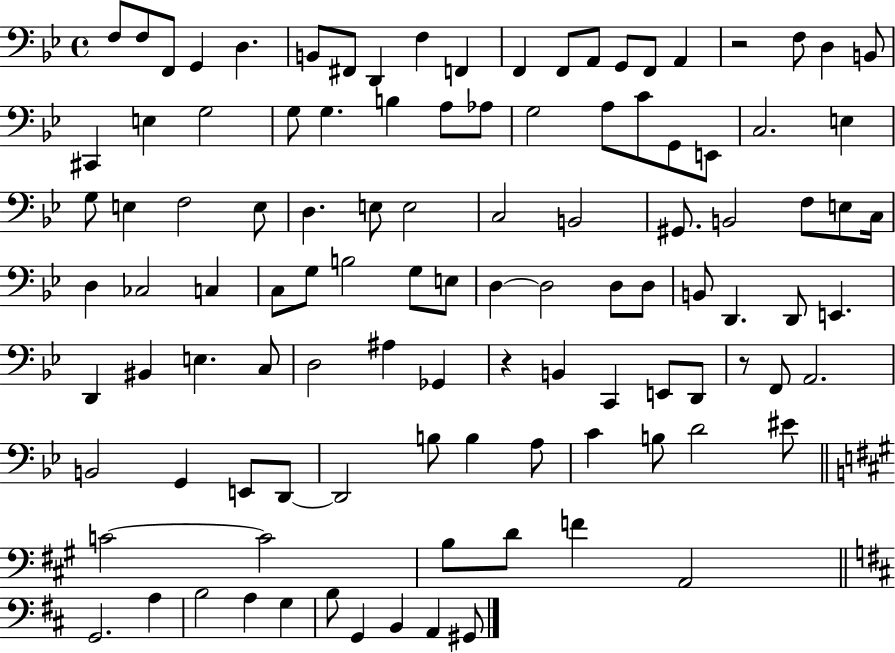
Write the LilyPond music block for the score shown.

{
  \clef bass
  \time 4/4
  \defaultTimeSignature
  \key bes \major
  f8 f8 f,8 g,4 d4. | b,8 fis,8 d,4 f4 f,4 | f,4 f,8 a,8 g,8 f,8 a,4 | r2 f8 d4 b,8 | \break cis,4 e4 g2 | g8 g4. b4 a8 aes8 | g2 a8 c'8 g,8 e,8 | c2. e4 | \break g8 e4 f2 e8 | d4. e8 e2 | c2 b,2 | gis,8. b,2 f8 e8 c16 | \break d4 ces2 c4 | c8 g8 b2 g8 e8 | d4~ d2 d8 d8 | b,8 d,4. d,8 e,4. | \break d,4 bis,4 e4. c8 | d2 ais4 ges,4 | r4 b,4 c,4 e,8 d,8 | r8 f,8 a,2. | \break b,2 g,4 e,8 d,8~ | d,2 b8 b4 a8 | c'4 b8 d'2 eis'8 | \bar "||" \break \key a \major c'2~ c'2 | b8 d'8 f'4 a,2 | \bar "||" \break \key d \major g,2. a4 | b2 a4 g4 | b8 g,4 b,4 a,4 gis,8 | \bar "|."
}